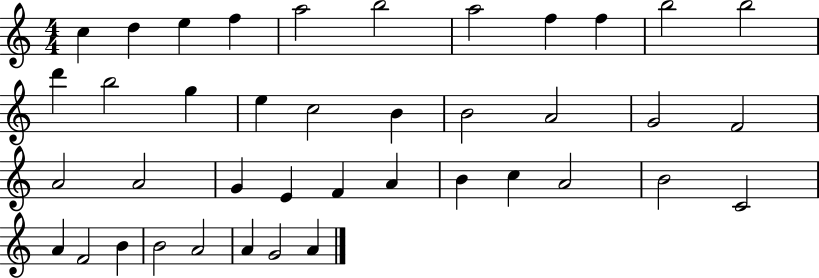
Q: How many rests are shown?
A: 0